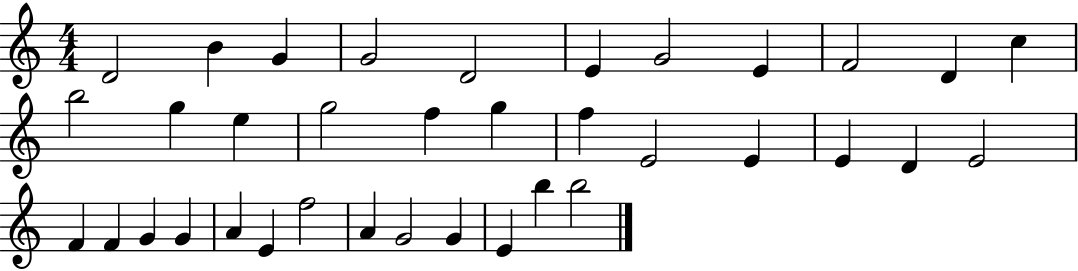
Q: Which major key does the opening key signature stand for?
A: C major